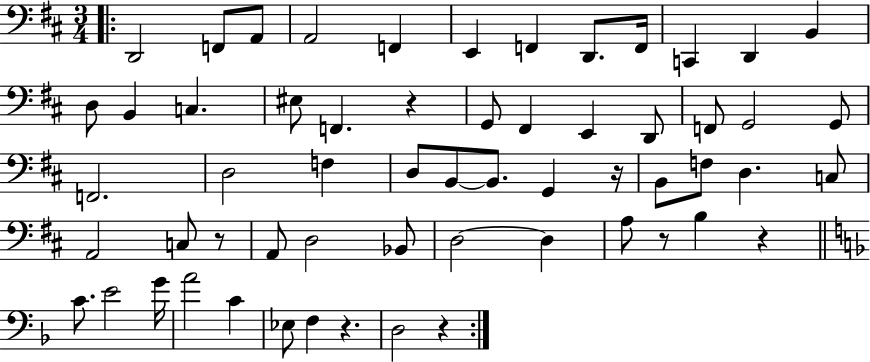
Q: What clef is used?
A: bass